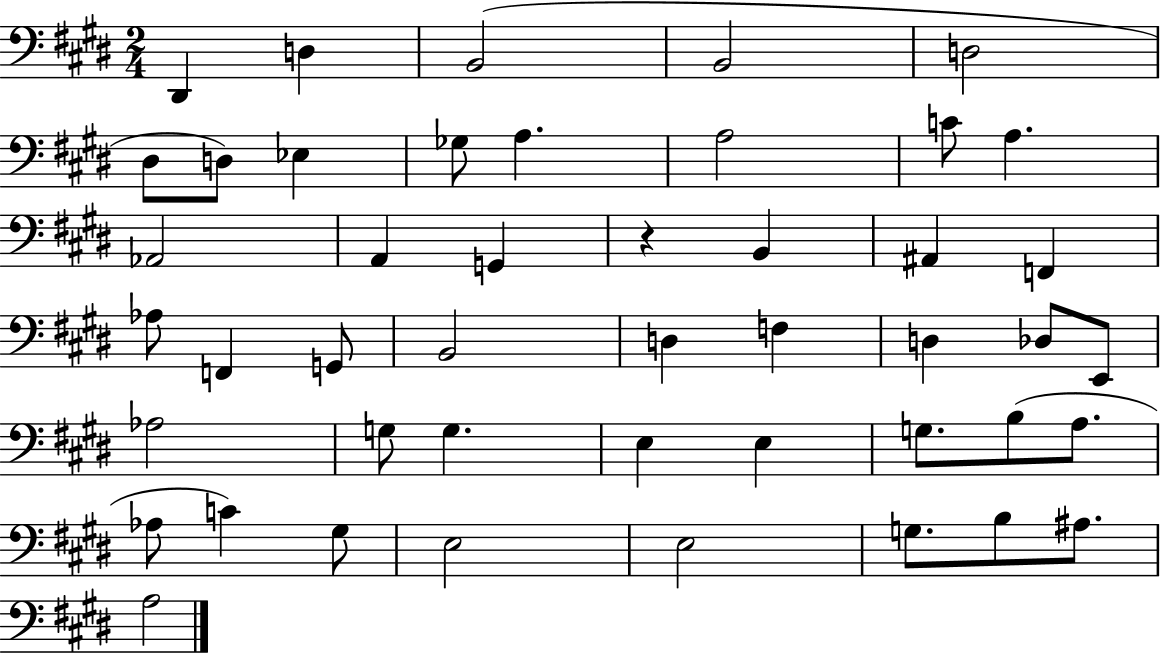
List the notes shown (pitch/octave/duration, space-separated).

D#2/q D3/q B2/h B2/h D3/h D#3/e D3/e Eb3/q Gb3/e A3/q. A3/h C4/e A3/q. Ab2/h A2/q G2/q R/q B2/q A#2/q F2/q Ab3/e F2/q G2/e B2/h D3/q F3/q D3/q Db3/e E2/e Ab3/h G3/e G3/q. E3/q E3/q G3/e. B3/e A3/e. Ab3/e C4/q G#3/e E3/h E3/h G3/e. B3/e A#3/e. A3/h